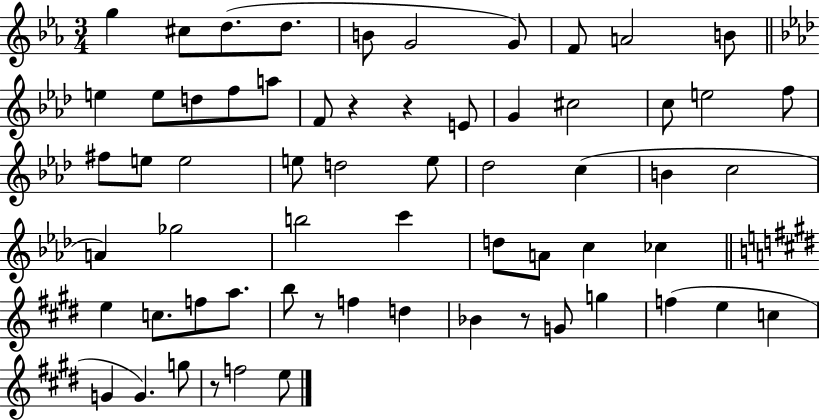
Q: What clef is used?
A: treble